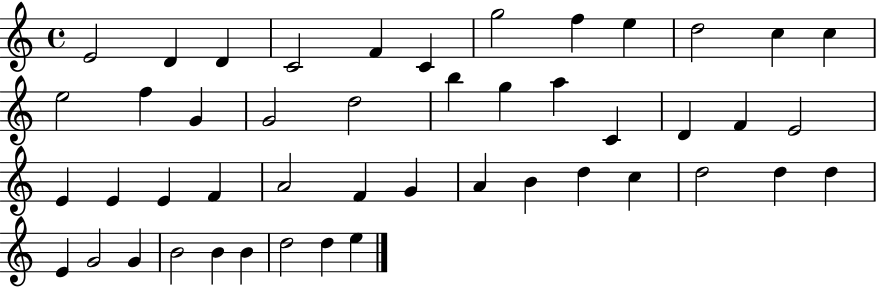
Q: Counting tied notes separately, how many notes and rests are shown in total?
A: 47